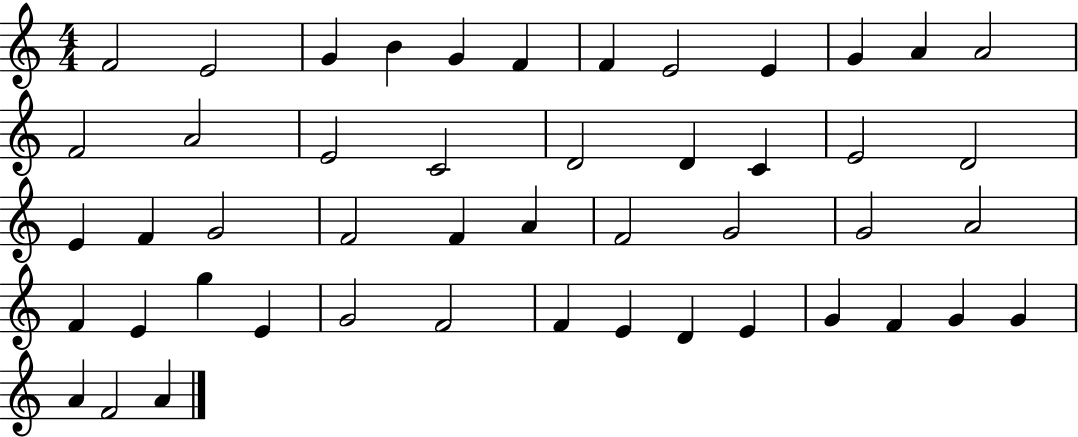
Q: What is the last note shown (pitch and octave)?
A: A4